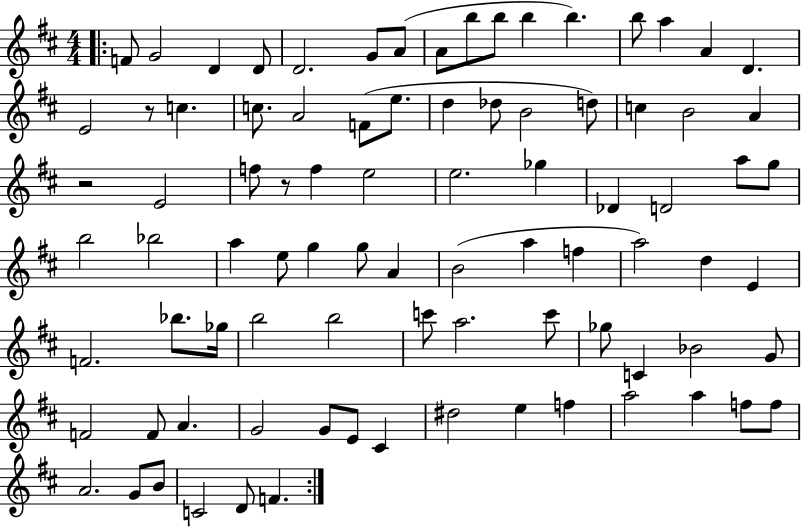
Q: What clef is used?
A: treble